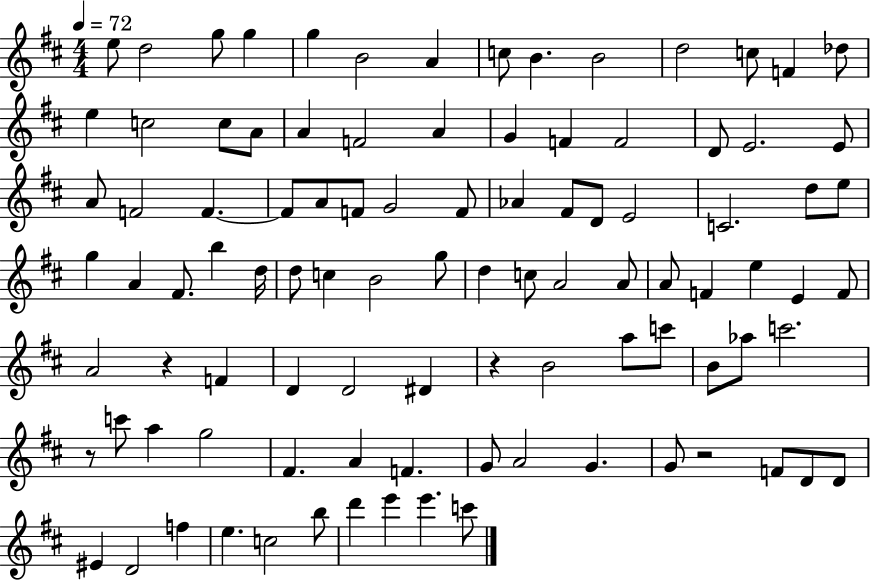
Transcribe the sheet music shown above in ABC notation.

X:1
T:
M:4/4
L:1/8
Q:1/4=72
K:D
e d4 g g2 | g2 B4 A2 | =c B3 B4 | d4 =c =F2 _d |
e2 =c4 =c A | A2 =F4 A2 | G2 =F2 =F4 | D E6 E |
A =F4 =F3- | =F A =F G4 =F | _A2 F D E4 | =C6 d e |
g2 A2 F3/2 b2 d/2 | d =c2 B4 g | d2 =c A4 A | A =F2 e2 E2 =F |
A4 z2 =F2 | D2 D4 ^D2 | z2 B4 a =c' | B _a =c'6 |
z =c' a2 g4 | F3 A2 =F3 | G A4 G3 | G z4 =F D D |
^E2 D4 =f2 | e3 =c4 b | d'2 e'2 e'3 =c' |]